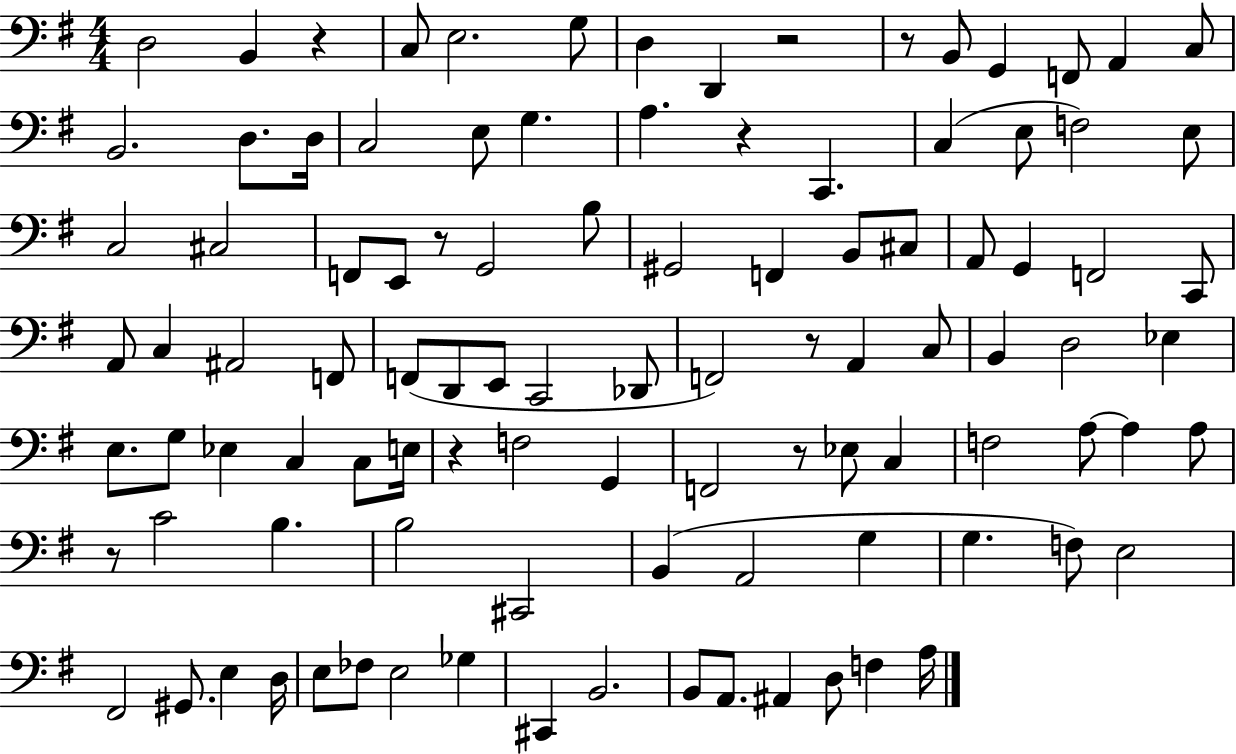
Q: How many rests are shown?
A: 9